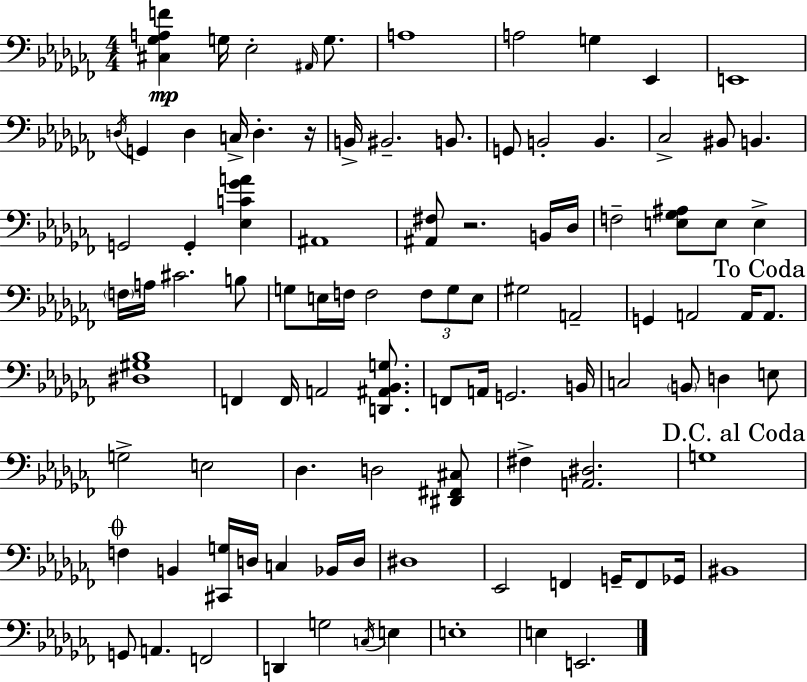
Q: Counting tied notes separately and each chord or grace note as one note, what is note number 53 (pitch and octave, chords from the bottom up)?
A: [D#3,G#3,Bb3]